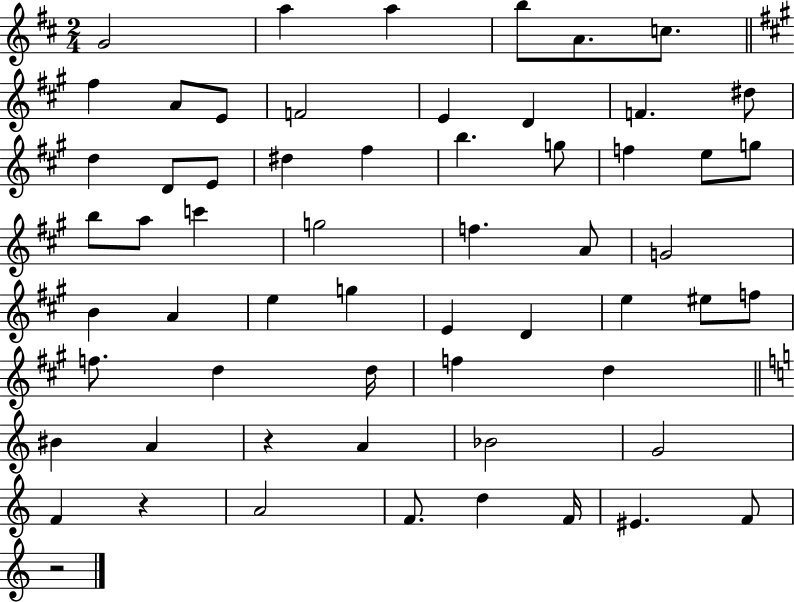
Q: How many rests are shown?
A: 3